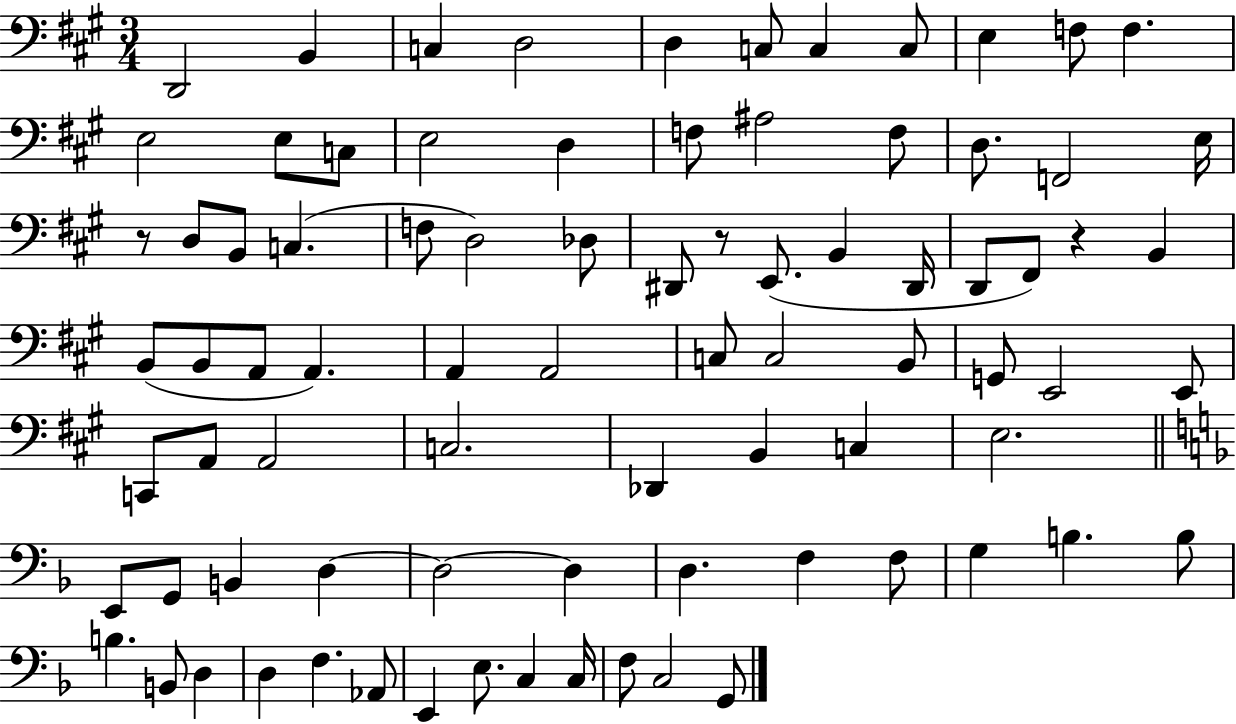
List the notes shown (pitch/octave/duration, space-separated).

D2/h B2/q C3/q D3/h D3/q C3/e C3/q C3/e E3/q F3/e F3/q. E3/h E3/e C3/e E3/h D3/q F3/e A#3/h F3/e D3/e. F2/h E3/s R/e D3/e B2/e C3/q. F3/e D3/h Db3/e D#2/e R/e E2/e. B2/q D#2/s D2/e F#2/e R/q B2/q B2/e B2/e A2/e A2/q. A2/q A2/h C3/e C3/h B2/e G2/e E2/h E2/e C2/e A2/e A2/h C3/h. Db2/q B2/q C3/q E3/h. E2/e G2/e B2/q D3/q D3/h D3/q D3/q. F3/q F3/e G3/q B3/q. B3/e B3/q. B2/e D3/q D3/q F3/q. Ab2/e E2/q E3/e. C3/q C3/s F3/e C3/h G2/e